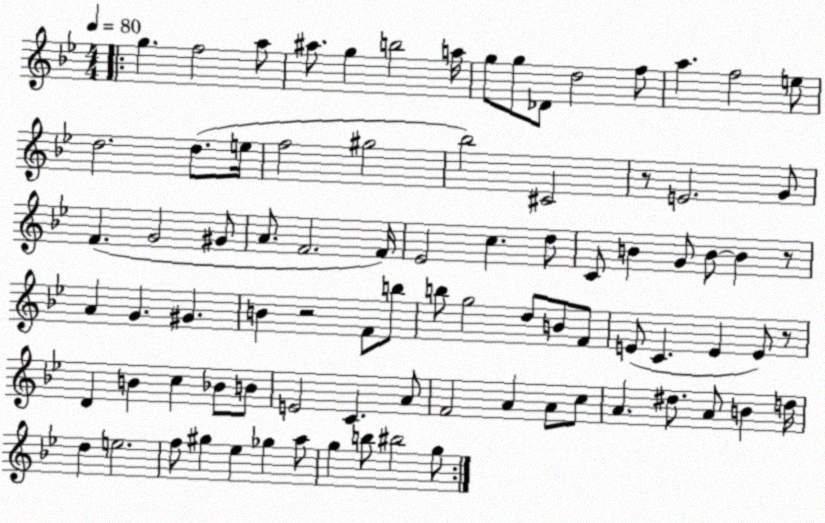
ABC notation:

X:1
T:
M:4/4
L:1/8
Q:1/4=80
K:Bb
|: g3 f4 a | ^a3/2 g2 =b4 =a/2 | g g _D =d4 f | a3 f4 =e |
d6 (d3/2 =e/2 | f4 ^g4 | b4) ^C4 | z =E6 G |
(F3 G4 ^G | A3/2 F6 F/2) | E4 c3 d | C =B2 G =B- =B2 z |
A2 G3 ^G3 | =B2 z4 F =b | =b g4 d =B F | (=E C3 =E2 =E) z |
D2 =B2 c2 _B =B | =E4 C3 A | F4 A2 A c | A3 ^d3/2 A =B2 =d/2 |
d2 =e6 | f ^g2 e2 _g2 a | g2 =b ^b4 g :|